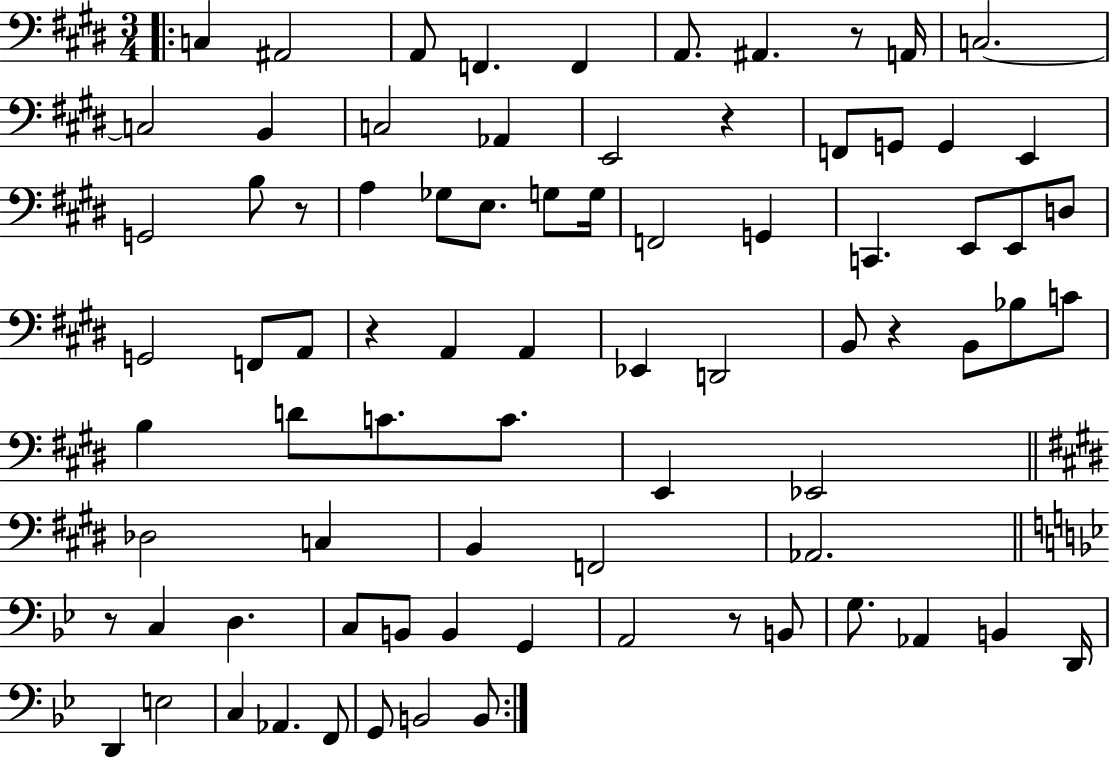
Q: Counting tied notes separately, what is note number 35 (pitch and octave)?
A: A2